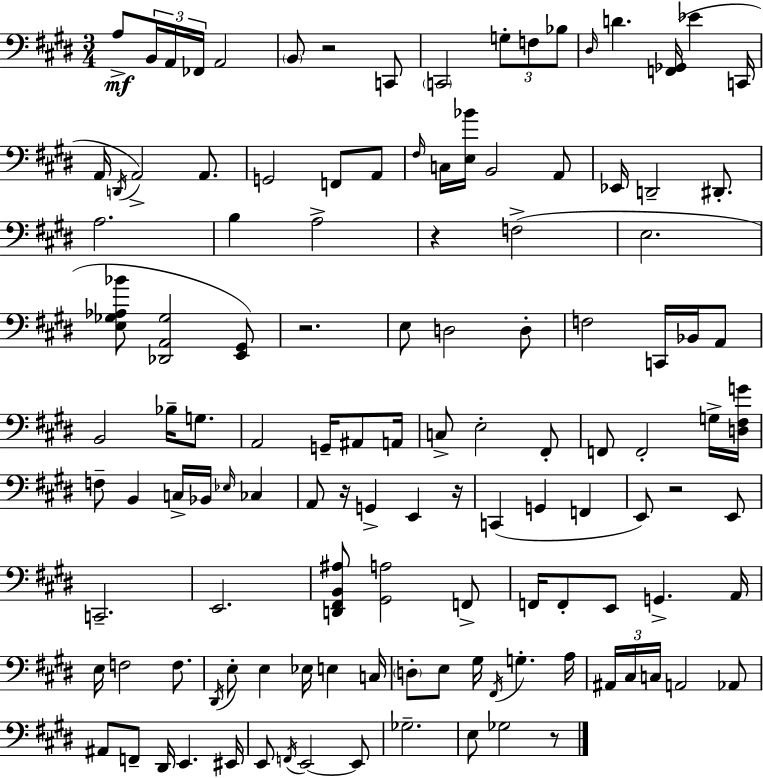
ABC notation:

X:1
T:
M:3/4
L:1/8
K:E clef=bass
!mf!!accent!A, (3B,,/2 A,,/2 _F,,/2 A,,4 | B,, z4 =C,, | =C,,4 (3.=G, =F, _B, | {D,/2} =D3 ([=F,,_G,,]/2 _E2 =C,,/2 |
A,,/2 {/=D,,/2} !accent!A,,4) A,,3/2 | =G,,4 =F,, A,, | {F,/2} =C,/2 [E,_B]/2 =B,,4 A,, | _E,,/2 !tenuto!=D,,4 .^D,,3/2 |
A,6 | B,2 !accent!A,4 | z2 (!accent!=F,4 | E,6 |
[E,_G,_A,_B] [_D,,=A,,_G,]4 [E,,^G,,]) | z6 | E, =D,4 .=D, | =F,4 =C,,/2 _B,,/2 A,, |
B,,4 !tenuto!_B,/2 =G,3/2 | A,,4 !tenuto!=G,,/2 ^A,, =A,,/2 | !accent!=C, .E,4 .F,, | =F,, .=F,,4 !accent!=G,/2 [=D,^F,=G]/2 |
!tenuto!=F, B,,2 !accent!=C,/2 _B,,/2 {_E,/2} _C,2 | A,, z/2 !accent!=G,,2 E,,2 z/2 | (=C,,2 =G,,2 =F,,2 | E,,) z4 E,, |
!tenuto!=C,,6 | E,,6 | [=D,,F,,B,,^A,] [G,,=A,]4 !accent!=F,, | =F,,/2 .=F,, E,, !accent!=G,,3 A,,/2 |
E,/2 =F,4 =F,3/2 | {/D,,/2} .E, E,2 _E,/2 =E,2 =C,/2 | .=D, E, G,/2 {/F,,/2} .=G,3 A,/2 | (3^A,,/2 C,/2 =C,/2 =A,,4 _A,, |
^A,, !tenuto!=F,, D,,/2 E,,3 ^E,,/2 | E,, {/=F,,/2} E,,4- E,, | !tenuto!_G,6 | E, _G,4 z |]